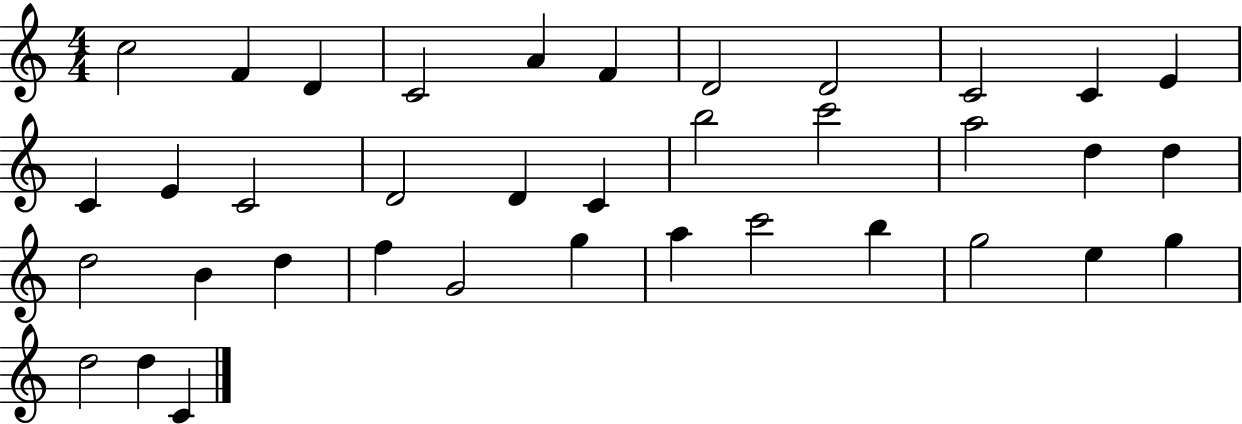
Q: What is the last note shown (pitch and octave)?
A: C4